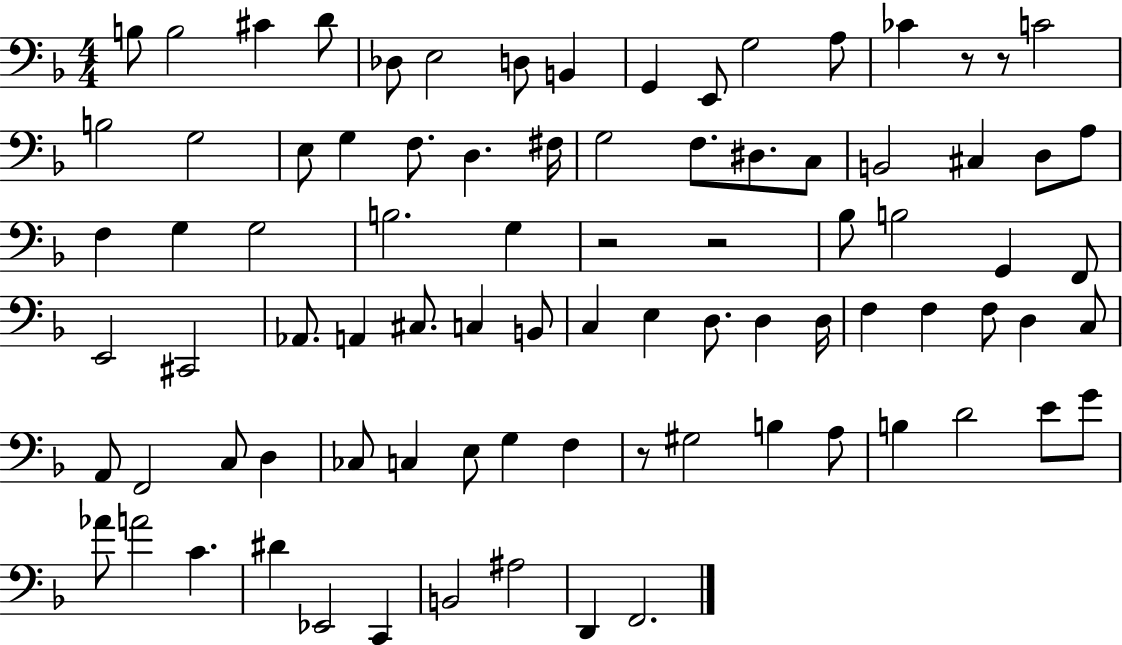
B3/e B3/h C#4/q D4/e Db3/e E3/h D3/e B2/q G2/q E2/e G3/h A3/e Cb4/q R/e R/e C4/h B3/h G3/h E3/e G3/q F3/e. D3/q. F#3/s G3/h F3/e. D#3/e. C3/e B2/h C#3/q D3/e A3/e F3/q G3/q G3/h B3/h. G3/q R/h R/h Bb3/e B3/h G2/q F2/e E2/h C#2/h Ab2/e. A2/q C#3/e. C3/q B2/e C3/q E3/q D3/e. D3/q D3/s F3/q F3/q F3/e D3/q C3/e A2/e F2/h C3/e D3/q Cb3/e C3/q E3/e G3/q F3/q R/e G#3/h B3/q A3/e B3/q D4/h E4/e G4/e Ab4/e A4/h C4/q. D#4/q Eb2/h C2/q B2/h A#3/h D2/q F2/h.